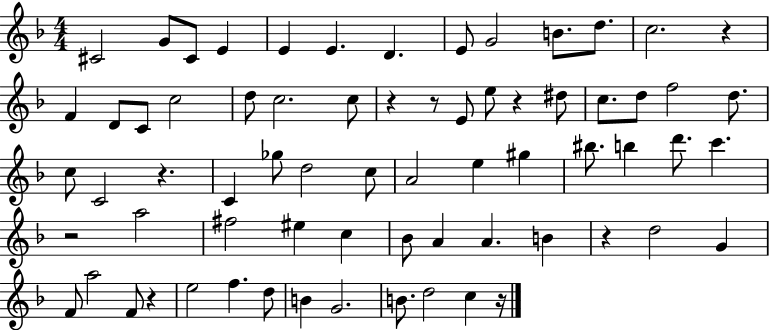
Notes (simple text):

C#4/h G4/e C#4/e E4/q E4/q E4/q. D4/q. E4/e G4/h B4/e. D5/e. C5/h. R/q F4/q D4/e C4/e C5/h D5/e C5/h. C5/e R/q R/e E4/e E5/e R/q D#5/e C5/e. D5/e F5/h D5/e. C5/e C4/h R/q. C4/q Gb5/e D5/h C5/e A4/h E5/q G#5/q B#5/e. B5/q D6/e. C6/q. R/h A5/h F#5/h E#5/q C5/q Bb4/e A4/q A4/q. B4/q R/q D5/h G4/q F4/e A5/h F4/e R/q E5/h F5/q. D5/e B4/q G4/h. B4/e. D5/h C5/q R/s